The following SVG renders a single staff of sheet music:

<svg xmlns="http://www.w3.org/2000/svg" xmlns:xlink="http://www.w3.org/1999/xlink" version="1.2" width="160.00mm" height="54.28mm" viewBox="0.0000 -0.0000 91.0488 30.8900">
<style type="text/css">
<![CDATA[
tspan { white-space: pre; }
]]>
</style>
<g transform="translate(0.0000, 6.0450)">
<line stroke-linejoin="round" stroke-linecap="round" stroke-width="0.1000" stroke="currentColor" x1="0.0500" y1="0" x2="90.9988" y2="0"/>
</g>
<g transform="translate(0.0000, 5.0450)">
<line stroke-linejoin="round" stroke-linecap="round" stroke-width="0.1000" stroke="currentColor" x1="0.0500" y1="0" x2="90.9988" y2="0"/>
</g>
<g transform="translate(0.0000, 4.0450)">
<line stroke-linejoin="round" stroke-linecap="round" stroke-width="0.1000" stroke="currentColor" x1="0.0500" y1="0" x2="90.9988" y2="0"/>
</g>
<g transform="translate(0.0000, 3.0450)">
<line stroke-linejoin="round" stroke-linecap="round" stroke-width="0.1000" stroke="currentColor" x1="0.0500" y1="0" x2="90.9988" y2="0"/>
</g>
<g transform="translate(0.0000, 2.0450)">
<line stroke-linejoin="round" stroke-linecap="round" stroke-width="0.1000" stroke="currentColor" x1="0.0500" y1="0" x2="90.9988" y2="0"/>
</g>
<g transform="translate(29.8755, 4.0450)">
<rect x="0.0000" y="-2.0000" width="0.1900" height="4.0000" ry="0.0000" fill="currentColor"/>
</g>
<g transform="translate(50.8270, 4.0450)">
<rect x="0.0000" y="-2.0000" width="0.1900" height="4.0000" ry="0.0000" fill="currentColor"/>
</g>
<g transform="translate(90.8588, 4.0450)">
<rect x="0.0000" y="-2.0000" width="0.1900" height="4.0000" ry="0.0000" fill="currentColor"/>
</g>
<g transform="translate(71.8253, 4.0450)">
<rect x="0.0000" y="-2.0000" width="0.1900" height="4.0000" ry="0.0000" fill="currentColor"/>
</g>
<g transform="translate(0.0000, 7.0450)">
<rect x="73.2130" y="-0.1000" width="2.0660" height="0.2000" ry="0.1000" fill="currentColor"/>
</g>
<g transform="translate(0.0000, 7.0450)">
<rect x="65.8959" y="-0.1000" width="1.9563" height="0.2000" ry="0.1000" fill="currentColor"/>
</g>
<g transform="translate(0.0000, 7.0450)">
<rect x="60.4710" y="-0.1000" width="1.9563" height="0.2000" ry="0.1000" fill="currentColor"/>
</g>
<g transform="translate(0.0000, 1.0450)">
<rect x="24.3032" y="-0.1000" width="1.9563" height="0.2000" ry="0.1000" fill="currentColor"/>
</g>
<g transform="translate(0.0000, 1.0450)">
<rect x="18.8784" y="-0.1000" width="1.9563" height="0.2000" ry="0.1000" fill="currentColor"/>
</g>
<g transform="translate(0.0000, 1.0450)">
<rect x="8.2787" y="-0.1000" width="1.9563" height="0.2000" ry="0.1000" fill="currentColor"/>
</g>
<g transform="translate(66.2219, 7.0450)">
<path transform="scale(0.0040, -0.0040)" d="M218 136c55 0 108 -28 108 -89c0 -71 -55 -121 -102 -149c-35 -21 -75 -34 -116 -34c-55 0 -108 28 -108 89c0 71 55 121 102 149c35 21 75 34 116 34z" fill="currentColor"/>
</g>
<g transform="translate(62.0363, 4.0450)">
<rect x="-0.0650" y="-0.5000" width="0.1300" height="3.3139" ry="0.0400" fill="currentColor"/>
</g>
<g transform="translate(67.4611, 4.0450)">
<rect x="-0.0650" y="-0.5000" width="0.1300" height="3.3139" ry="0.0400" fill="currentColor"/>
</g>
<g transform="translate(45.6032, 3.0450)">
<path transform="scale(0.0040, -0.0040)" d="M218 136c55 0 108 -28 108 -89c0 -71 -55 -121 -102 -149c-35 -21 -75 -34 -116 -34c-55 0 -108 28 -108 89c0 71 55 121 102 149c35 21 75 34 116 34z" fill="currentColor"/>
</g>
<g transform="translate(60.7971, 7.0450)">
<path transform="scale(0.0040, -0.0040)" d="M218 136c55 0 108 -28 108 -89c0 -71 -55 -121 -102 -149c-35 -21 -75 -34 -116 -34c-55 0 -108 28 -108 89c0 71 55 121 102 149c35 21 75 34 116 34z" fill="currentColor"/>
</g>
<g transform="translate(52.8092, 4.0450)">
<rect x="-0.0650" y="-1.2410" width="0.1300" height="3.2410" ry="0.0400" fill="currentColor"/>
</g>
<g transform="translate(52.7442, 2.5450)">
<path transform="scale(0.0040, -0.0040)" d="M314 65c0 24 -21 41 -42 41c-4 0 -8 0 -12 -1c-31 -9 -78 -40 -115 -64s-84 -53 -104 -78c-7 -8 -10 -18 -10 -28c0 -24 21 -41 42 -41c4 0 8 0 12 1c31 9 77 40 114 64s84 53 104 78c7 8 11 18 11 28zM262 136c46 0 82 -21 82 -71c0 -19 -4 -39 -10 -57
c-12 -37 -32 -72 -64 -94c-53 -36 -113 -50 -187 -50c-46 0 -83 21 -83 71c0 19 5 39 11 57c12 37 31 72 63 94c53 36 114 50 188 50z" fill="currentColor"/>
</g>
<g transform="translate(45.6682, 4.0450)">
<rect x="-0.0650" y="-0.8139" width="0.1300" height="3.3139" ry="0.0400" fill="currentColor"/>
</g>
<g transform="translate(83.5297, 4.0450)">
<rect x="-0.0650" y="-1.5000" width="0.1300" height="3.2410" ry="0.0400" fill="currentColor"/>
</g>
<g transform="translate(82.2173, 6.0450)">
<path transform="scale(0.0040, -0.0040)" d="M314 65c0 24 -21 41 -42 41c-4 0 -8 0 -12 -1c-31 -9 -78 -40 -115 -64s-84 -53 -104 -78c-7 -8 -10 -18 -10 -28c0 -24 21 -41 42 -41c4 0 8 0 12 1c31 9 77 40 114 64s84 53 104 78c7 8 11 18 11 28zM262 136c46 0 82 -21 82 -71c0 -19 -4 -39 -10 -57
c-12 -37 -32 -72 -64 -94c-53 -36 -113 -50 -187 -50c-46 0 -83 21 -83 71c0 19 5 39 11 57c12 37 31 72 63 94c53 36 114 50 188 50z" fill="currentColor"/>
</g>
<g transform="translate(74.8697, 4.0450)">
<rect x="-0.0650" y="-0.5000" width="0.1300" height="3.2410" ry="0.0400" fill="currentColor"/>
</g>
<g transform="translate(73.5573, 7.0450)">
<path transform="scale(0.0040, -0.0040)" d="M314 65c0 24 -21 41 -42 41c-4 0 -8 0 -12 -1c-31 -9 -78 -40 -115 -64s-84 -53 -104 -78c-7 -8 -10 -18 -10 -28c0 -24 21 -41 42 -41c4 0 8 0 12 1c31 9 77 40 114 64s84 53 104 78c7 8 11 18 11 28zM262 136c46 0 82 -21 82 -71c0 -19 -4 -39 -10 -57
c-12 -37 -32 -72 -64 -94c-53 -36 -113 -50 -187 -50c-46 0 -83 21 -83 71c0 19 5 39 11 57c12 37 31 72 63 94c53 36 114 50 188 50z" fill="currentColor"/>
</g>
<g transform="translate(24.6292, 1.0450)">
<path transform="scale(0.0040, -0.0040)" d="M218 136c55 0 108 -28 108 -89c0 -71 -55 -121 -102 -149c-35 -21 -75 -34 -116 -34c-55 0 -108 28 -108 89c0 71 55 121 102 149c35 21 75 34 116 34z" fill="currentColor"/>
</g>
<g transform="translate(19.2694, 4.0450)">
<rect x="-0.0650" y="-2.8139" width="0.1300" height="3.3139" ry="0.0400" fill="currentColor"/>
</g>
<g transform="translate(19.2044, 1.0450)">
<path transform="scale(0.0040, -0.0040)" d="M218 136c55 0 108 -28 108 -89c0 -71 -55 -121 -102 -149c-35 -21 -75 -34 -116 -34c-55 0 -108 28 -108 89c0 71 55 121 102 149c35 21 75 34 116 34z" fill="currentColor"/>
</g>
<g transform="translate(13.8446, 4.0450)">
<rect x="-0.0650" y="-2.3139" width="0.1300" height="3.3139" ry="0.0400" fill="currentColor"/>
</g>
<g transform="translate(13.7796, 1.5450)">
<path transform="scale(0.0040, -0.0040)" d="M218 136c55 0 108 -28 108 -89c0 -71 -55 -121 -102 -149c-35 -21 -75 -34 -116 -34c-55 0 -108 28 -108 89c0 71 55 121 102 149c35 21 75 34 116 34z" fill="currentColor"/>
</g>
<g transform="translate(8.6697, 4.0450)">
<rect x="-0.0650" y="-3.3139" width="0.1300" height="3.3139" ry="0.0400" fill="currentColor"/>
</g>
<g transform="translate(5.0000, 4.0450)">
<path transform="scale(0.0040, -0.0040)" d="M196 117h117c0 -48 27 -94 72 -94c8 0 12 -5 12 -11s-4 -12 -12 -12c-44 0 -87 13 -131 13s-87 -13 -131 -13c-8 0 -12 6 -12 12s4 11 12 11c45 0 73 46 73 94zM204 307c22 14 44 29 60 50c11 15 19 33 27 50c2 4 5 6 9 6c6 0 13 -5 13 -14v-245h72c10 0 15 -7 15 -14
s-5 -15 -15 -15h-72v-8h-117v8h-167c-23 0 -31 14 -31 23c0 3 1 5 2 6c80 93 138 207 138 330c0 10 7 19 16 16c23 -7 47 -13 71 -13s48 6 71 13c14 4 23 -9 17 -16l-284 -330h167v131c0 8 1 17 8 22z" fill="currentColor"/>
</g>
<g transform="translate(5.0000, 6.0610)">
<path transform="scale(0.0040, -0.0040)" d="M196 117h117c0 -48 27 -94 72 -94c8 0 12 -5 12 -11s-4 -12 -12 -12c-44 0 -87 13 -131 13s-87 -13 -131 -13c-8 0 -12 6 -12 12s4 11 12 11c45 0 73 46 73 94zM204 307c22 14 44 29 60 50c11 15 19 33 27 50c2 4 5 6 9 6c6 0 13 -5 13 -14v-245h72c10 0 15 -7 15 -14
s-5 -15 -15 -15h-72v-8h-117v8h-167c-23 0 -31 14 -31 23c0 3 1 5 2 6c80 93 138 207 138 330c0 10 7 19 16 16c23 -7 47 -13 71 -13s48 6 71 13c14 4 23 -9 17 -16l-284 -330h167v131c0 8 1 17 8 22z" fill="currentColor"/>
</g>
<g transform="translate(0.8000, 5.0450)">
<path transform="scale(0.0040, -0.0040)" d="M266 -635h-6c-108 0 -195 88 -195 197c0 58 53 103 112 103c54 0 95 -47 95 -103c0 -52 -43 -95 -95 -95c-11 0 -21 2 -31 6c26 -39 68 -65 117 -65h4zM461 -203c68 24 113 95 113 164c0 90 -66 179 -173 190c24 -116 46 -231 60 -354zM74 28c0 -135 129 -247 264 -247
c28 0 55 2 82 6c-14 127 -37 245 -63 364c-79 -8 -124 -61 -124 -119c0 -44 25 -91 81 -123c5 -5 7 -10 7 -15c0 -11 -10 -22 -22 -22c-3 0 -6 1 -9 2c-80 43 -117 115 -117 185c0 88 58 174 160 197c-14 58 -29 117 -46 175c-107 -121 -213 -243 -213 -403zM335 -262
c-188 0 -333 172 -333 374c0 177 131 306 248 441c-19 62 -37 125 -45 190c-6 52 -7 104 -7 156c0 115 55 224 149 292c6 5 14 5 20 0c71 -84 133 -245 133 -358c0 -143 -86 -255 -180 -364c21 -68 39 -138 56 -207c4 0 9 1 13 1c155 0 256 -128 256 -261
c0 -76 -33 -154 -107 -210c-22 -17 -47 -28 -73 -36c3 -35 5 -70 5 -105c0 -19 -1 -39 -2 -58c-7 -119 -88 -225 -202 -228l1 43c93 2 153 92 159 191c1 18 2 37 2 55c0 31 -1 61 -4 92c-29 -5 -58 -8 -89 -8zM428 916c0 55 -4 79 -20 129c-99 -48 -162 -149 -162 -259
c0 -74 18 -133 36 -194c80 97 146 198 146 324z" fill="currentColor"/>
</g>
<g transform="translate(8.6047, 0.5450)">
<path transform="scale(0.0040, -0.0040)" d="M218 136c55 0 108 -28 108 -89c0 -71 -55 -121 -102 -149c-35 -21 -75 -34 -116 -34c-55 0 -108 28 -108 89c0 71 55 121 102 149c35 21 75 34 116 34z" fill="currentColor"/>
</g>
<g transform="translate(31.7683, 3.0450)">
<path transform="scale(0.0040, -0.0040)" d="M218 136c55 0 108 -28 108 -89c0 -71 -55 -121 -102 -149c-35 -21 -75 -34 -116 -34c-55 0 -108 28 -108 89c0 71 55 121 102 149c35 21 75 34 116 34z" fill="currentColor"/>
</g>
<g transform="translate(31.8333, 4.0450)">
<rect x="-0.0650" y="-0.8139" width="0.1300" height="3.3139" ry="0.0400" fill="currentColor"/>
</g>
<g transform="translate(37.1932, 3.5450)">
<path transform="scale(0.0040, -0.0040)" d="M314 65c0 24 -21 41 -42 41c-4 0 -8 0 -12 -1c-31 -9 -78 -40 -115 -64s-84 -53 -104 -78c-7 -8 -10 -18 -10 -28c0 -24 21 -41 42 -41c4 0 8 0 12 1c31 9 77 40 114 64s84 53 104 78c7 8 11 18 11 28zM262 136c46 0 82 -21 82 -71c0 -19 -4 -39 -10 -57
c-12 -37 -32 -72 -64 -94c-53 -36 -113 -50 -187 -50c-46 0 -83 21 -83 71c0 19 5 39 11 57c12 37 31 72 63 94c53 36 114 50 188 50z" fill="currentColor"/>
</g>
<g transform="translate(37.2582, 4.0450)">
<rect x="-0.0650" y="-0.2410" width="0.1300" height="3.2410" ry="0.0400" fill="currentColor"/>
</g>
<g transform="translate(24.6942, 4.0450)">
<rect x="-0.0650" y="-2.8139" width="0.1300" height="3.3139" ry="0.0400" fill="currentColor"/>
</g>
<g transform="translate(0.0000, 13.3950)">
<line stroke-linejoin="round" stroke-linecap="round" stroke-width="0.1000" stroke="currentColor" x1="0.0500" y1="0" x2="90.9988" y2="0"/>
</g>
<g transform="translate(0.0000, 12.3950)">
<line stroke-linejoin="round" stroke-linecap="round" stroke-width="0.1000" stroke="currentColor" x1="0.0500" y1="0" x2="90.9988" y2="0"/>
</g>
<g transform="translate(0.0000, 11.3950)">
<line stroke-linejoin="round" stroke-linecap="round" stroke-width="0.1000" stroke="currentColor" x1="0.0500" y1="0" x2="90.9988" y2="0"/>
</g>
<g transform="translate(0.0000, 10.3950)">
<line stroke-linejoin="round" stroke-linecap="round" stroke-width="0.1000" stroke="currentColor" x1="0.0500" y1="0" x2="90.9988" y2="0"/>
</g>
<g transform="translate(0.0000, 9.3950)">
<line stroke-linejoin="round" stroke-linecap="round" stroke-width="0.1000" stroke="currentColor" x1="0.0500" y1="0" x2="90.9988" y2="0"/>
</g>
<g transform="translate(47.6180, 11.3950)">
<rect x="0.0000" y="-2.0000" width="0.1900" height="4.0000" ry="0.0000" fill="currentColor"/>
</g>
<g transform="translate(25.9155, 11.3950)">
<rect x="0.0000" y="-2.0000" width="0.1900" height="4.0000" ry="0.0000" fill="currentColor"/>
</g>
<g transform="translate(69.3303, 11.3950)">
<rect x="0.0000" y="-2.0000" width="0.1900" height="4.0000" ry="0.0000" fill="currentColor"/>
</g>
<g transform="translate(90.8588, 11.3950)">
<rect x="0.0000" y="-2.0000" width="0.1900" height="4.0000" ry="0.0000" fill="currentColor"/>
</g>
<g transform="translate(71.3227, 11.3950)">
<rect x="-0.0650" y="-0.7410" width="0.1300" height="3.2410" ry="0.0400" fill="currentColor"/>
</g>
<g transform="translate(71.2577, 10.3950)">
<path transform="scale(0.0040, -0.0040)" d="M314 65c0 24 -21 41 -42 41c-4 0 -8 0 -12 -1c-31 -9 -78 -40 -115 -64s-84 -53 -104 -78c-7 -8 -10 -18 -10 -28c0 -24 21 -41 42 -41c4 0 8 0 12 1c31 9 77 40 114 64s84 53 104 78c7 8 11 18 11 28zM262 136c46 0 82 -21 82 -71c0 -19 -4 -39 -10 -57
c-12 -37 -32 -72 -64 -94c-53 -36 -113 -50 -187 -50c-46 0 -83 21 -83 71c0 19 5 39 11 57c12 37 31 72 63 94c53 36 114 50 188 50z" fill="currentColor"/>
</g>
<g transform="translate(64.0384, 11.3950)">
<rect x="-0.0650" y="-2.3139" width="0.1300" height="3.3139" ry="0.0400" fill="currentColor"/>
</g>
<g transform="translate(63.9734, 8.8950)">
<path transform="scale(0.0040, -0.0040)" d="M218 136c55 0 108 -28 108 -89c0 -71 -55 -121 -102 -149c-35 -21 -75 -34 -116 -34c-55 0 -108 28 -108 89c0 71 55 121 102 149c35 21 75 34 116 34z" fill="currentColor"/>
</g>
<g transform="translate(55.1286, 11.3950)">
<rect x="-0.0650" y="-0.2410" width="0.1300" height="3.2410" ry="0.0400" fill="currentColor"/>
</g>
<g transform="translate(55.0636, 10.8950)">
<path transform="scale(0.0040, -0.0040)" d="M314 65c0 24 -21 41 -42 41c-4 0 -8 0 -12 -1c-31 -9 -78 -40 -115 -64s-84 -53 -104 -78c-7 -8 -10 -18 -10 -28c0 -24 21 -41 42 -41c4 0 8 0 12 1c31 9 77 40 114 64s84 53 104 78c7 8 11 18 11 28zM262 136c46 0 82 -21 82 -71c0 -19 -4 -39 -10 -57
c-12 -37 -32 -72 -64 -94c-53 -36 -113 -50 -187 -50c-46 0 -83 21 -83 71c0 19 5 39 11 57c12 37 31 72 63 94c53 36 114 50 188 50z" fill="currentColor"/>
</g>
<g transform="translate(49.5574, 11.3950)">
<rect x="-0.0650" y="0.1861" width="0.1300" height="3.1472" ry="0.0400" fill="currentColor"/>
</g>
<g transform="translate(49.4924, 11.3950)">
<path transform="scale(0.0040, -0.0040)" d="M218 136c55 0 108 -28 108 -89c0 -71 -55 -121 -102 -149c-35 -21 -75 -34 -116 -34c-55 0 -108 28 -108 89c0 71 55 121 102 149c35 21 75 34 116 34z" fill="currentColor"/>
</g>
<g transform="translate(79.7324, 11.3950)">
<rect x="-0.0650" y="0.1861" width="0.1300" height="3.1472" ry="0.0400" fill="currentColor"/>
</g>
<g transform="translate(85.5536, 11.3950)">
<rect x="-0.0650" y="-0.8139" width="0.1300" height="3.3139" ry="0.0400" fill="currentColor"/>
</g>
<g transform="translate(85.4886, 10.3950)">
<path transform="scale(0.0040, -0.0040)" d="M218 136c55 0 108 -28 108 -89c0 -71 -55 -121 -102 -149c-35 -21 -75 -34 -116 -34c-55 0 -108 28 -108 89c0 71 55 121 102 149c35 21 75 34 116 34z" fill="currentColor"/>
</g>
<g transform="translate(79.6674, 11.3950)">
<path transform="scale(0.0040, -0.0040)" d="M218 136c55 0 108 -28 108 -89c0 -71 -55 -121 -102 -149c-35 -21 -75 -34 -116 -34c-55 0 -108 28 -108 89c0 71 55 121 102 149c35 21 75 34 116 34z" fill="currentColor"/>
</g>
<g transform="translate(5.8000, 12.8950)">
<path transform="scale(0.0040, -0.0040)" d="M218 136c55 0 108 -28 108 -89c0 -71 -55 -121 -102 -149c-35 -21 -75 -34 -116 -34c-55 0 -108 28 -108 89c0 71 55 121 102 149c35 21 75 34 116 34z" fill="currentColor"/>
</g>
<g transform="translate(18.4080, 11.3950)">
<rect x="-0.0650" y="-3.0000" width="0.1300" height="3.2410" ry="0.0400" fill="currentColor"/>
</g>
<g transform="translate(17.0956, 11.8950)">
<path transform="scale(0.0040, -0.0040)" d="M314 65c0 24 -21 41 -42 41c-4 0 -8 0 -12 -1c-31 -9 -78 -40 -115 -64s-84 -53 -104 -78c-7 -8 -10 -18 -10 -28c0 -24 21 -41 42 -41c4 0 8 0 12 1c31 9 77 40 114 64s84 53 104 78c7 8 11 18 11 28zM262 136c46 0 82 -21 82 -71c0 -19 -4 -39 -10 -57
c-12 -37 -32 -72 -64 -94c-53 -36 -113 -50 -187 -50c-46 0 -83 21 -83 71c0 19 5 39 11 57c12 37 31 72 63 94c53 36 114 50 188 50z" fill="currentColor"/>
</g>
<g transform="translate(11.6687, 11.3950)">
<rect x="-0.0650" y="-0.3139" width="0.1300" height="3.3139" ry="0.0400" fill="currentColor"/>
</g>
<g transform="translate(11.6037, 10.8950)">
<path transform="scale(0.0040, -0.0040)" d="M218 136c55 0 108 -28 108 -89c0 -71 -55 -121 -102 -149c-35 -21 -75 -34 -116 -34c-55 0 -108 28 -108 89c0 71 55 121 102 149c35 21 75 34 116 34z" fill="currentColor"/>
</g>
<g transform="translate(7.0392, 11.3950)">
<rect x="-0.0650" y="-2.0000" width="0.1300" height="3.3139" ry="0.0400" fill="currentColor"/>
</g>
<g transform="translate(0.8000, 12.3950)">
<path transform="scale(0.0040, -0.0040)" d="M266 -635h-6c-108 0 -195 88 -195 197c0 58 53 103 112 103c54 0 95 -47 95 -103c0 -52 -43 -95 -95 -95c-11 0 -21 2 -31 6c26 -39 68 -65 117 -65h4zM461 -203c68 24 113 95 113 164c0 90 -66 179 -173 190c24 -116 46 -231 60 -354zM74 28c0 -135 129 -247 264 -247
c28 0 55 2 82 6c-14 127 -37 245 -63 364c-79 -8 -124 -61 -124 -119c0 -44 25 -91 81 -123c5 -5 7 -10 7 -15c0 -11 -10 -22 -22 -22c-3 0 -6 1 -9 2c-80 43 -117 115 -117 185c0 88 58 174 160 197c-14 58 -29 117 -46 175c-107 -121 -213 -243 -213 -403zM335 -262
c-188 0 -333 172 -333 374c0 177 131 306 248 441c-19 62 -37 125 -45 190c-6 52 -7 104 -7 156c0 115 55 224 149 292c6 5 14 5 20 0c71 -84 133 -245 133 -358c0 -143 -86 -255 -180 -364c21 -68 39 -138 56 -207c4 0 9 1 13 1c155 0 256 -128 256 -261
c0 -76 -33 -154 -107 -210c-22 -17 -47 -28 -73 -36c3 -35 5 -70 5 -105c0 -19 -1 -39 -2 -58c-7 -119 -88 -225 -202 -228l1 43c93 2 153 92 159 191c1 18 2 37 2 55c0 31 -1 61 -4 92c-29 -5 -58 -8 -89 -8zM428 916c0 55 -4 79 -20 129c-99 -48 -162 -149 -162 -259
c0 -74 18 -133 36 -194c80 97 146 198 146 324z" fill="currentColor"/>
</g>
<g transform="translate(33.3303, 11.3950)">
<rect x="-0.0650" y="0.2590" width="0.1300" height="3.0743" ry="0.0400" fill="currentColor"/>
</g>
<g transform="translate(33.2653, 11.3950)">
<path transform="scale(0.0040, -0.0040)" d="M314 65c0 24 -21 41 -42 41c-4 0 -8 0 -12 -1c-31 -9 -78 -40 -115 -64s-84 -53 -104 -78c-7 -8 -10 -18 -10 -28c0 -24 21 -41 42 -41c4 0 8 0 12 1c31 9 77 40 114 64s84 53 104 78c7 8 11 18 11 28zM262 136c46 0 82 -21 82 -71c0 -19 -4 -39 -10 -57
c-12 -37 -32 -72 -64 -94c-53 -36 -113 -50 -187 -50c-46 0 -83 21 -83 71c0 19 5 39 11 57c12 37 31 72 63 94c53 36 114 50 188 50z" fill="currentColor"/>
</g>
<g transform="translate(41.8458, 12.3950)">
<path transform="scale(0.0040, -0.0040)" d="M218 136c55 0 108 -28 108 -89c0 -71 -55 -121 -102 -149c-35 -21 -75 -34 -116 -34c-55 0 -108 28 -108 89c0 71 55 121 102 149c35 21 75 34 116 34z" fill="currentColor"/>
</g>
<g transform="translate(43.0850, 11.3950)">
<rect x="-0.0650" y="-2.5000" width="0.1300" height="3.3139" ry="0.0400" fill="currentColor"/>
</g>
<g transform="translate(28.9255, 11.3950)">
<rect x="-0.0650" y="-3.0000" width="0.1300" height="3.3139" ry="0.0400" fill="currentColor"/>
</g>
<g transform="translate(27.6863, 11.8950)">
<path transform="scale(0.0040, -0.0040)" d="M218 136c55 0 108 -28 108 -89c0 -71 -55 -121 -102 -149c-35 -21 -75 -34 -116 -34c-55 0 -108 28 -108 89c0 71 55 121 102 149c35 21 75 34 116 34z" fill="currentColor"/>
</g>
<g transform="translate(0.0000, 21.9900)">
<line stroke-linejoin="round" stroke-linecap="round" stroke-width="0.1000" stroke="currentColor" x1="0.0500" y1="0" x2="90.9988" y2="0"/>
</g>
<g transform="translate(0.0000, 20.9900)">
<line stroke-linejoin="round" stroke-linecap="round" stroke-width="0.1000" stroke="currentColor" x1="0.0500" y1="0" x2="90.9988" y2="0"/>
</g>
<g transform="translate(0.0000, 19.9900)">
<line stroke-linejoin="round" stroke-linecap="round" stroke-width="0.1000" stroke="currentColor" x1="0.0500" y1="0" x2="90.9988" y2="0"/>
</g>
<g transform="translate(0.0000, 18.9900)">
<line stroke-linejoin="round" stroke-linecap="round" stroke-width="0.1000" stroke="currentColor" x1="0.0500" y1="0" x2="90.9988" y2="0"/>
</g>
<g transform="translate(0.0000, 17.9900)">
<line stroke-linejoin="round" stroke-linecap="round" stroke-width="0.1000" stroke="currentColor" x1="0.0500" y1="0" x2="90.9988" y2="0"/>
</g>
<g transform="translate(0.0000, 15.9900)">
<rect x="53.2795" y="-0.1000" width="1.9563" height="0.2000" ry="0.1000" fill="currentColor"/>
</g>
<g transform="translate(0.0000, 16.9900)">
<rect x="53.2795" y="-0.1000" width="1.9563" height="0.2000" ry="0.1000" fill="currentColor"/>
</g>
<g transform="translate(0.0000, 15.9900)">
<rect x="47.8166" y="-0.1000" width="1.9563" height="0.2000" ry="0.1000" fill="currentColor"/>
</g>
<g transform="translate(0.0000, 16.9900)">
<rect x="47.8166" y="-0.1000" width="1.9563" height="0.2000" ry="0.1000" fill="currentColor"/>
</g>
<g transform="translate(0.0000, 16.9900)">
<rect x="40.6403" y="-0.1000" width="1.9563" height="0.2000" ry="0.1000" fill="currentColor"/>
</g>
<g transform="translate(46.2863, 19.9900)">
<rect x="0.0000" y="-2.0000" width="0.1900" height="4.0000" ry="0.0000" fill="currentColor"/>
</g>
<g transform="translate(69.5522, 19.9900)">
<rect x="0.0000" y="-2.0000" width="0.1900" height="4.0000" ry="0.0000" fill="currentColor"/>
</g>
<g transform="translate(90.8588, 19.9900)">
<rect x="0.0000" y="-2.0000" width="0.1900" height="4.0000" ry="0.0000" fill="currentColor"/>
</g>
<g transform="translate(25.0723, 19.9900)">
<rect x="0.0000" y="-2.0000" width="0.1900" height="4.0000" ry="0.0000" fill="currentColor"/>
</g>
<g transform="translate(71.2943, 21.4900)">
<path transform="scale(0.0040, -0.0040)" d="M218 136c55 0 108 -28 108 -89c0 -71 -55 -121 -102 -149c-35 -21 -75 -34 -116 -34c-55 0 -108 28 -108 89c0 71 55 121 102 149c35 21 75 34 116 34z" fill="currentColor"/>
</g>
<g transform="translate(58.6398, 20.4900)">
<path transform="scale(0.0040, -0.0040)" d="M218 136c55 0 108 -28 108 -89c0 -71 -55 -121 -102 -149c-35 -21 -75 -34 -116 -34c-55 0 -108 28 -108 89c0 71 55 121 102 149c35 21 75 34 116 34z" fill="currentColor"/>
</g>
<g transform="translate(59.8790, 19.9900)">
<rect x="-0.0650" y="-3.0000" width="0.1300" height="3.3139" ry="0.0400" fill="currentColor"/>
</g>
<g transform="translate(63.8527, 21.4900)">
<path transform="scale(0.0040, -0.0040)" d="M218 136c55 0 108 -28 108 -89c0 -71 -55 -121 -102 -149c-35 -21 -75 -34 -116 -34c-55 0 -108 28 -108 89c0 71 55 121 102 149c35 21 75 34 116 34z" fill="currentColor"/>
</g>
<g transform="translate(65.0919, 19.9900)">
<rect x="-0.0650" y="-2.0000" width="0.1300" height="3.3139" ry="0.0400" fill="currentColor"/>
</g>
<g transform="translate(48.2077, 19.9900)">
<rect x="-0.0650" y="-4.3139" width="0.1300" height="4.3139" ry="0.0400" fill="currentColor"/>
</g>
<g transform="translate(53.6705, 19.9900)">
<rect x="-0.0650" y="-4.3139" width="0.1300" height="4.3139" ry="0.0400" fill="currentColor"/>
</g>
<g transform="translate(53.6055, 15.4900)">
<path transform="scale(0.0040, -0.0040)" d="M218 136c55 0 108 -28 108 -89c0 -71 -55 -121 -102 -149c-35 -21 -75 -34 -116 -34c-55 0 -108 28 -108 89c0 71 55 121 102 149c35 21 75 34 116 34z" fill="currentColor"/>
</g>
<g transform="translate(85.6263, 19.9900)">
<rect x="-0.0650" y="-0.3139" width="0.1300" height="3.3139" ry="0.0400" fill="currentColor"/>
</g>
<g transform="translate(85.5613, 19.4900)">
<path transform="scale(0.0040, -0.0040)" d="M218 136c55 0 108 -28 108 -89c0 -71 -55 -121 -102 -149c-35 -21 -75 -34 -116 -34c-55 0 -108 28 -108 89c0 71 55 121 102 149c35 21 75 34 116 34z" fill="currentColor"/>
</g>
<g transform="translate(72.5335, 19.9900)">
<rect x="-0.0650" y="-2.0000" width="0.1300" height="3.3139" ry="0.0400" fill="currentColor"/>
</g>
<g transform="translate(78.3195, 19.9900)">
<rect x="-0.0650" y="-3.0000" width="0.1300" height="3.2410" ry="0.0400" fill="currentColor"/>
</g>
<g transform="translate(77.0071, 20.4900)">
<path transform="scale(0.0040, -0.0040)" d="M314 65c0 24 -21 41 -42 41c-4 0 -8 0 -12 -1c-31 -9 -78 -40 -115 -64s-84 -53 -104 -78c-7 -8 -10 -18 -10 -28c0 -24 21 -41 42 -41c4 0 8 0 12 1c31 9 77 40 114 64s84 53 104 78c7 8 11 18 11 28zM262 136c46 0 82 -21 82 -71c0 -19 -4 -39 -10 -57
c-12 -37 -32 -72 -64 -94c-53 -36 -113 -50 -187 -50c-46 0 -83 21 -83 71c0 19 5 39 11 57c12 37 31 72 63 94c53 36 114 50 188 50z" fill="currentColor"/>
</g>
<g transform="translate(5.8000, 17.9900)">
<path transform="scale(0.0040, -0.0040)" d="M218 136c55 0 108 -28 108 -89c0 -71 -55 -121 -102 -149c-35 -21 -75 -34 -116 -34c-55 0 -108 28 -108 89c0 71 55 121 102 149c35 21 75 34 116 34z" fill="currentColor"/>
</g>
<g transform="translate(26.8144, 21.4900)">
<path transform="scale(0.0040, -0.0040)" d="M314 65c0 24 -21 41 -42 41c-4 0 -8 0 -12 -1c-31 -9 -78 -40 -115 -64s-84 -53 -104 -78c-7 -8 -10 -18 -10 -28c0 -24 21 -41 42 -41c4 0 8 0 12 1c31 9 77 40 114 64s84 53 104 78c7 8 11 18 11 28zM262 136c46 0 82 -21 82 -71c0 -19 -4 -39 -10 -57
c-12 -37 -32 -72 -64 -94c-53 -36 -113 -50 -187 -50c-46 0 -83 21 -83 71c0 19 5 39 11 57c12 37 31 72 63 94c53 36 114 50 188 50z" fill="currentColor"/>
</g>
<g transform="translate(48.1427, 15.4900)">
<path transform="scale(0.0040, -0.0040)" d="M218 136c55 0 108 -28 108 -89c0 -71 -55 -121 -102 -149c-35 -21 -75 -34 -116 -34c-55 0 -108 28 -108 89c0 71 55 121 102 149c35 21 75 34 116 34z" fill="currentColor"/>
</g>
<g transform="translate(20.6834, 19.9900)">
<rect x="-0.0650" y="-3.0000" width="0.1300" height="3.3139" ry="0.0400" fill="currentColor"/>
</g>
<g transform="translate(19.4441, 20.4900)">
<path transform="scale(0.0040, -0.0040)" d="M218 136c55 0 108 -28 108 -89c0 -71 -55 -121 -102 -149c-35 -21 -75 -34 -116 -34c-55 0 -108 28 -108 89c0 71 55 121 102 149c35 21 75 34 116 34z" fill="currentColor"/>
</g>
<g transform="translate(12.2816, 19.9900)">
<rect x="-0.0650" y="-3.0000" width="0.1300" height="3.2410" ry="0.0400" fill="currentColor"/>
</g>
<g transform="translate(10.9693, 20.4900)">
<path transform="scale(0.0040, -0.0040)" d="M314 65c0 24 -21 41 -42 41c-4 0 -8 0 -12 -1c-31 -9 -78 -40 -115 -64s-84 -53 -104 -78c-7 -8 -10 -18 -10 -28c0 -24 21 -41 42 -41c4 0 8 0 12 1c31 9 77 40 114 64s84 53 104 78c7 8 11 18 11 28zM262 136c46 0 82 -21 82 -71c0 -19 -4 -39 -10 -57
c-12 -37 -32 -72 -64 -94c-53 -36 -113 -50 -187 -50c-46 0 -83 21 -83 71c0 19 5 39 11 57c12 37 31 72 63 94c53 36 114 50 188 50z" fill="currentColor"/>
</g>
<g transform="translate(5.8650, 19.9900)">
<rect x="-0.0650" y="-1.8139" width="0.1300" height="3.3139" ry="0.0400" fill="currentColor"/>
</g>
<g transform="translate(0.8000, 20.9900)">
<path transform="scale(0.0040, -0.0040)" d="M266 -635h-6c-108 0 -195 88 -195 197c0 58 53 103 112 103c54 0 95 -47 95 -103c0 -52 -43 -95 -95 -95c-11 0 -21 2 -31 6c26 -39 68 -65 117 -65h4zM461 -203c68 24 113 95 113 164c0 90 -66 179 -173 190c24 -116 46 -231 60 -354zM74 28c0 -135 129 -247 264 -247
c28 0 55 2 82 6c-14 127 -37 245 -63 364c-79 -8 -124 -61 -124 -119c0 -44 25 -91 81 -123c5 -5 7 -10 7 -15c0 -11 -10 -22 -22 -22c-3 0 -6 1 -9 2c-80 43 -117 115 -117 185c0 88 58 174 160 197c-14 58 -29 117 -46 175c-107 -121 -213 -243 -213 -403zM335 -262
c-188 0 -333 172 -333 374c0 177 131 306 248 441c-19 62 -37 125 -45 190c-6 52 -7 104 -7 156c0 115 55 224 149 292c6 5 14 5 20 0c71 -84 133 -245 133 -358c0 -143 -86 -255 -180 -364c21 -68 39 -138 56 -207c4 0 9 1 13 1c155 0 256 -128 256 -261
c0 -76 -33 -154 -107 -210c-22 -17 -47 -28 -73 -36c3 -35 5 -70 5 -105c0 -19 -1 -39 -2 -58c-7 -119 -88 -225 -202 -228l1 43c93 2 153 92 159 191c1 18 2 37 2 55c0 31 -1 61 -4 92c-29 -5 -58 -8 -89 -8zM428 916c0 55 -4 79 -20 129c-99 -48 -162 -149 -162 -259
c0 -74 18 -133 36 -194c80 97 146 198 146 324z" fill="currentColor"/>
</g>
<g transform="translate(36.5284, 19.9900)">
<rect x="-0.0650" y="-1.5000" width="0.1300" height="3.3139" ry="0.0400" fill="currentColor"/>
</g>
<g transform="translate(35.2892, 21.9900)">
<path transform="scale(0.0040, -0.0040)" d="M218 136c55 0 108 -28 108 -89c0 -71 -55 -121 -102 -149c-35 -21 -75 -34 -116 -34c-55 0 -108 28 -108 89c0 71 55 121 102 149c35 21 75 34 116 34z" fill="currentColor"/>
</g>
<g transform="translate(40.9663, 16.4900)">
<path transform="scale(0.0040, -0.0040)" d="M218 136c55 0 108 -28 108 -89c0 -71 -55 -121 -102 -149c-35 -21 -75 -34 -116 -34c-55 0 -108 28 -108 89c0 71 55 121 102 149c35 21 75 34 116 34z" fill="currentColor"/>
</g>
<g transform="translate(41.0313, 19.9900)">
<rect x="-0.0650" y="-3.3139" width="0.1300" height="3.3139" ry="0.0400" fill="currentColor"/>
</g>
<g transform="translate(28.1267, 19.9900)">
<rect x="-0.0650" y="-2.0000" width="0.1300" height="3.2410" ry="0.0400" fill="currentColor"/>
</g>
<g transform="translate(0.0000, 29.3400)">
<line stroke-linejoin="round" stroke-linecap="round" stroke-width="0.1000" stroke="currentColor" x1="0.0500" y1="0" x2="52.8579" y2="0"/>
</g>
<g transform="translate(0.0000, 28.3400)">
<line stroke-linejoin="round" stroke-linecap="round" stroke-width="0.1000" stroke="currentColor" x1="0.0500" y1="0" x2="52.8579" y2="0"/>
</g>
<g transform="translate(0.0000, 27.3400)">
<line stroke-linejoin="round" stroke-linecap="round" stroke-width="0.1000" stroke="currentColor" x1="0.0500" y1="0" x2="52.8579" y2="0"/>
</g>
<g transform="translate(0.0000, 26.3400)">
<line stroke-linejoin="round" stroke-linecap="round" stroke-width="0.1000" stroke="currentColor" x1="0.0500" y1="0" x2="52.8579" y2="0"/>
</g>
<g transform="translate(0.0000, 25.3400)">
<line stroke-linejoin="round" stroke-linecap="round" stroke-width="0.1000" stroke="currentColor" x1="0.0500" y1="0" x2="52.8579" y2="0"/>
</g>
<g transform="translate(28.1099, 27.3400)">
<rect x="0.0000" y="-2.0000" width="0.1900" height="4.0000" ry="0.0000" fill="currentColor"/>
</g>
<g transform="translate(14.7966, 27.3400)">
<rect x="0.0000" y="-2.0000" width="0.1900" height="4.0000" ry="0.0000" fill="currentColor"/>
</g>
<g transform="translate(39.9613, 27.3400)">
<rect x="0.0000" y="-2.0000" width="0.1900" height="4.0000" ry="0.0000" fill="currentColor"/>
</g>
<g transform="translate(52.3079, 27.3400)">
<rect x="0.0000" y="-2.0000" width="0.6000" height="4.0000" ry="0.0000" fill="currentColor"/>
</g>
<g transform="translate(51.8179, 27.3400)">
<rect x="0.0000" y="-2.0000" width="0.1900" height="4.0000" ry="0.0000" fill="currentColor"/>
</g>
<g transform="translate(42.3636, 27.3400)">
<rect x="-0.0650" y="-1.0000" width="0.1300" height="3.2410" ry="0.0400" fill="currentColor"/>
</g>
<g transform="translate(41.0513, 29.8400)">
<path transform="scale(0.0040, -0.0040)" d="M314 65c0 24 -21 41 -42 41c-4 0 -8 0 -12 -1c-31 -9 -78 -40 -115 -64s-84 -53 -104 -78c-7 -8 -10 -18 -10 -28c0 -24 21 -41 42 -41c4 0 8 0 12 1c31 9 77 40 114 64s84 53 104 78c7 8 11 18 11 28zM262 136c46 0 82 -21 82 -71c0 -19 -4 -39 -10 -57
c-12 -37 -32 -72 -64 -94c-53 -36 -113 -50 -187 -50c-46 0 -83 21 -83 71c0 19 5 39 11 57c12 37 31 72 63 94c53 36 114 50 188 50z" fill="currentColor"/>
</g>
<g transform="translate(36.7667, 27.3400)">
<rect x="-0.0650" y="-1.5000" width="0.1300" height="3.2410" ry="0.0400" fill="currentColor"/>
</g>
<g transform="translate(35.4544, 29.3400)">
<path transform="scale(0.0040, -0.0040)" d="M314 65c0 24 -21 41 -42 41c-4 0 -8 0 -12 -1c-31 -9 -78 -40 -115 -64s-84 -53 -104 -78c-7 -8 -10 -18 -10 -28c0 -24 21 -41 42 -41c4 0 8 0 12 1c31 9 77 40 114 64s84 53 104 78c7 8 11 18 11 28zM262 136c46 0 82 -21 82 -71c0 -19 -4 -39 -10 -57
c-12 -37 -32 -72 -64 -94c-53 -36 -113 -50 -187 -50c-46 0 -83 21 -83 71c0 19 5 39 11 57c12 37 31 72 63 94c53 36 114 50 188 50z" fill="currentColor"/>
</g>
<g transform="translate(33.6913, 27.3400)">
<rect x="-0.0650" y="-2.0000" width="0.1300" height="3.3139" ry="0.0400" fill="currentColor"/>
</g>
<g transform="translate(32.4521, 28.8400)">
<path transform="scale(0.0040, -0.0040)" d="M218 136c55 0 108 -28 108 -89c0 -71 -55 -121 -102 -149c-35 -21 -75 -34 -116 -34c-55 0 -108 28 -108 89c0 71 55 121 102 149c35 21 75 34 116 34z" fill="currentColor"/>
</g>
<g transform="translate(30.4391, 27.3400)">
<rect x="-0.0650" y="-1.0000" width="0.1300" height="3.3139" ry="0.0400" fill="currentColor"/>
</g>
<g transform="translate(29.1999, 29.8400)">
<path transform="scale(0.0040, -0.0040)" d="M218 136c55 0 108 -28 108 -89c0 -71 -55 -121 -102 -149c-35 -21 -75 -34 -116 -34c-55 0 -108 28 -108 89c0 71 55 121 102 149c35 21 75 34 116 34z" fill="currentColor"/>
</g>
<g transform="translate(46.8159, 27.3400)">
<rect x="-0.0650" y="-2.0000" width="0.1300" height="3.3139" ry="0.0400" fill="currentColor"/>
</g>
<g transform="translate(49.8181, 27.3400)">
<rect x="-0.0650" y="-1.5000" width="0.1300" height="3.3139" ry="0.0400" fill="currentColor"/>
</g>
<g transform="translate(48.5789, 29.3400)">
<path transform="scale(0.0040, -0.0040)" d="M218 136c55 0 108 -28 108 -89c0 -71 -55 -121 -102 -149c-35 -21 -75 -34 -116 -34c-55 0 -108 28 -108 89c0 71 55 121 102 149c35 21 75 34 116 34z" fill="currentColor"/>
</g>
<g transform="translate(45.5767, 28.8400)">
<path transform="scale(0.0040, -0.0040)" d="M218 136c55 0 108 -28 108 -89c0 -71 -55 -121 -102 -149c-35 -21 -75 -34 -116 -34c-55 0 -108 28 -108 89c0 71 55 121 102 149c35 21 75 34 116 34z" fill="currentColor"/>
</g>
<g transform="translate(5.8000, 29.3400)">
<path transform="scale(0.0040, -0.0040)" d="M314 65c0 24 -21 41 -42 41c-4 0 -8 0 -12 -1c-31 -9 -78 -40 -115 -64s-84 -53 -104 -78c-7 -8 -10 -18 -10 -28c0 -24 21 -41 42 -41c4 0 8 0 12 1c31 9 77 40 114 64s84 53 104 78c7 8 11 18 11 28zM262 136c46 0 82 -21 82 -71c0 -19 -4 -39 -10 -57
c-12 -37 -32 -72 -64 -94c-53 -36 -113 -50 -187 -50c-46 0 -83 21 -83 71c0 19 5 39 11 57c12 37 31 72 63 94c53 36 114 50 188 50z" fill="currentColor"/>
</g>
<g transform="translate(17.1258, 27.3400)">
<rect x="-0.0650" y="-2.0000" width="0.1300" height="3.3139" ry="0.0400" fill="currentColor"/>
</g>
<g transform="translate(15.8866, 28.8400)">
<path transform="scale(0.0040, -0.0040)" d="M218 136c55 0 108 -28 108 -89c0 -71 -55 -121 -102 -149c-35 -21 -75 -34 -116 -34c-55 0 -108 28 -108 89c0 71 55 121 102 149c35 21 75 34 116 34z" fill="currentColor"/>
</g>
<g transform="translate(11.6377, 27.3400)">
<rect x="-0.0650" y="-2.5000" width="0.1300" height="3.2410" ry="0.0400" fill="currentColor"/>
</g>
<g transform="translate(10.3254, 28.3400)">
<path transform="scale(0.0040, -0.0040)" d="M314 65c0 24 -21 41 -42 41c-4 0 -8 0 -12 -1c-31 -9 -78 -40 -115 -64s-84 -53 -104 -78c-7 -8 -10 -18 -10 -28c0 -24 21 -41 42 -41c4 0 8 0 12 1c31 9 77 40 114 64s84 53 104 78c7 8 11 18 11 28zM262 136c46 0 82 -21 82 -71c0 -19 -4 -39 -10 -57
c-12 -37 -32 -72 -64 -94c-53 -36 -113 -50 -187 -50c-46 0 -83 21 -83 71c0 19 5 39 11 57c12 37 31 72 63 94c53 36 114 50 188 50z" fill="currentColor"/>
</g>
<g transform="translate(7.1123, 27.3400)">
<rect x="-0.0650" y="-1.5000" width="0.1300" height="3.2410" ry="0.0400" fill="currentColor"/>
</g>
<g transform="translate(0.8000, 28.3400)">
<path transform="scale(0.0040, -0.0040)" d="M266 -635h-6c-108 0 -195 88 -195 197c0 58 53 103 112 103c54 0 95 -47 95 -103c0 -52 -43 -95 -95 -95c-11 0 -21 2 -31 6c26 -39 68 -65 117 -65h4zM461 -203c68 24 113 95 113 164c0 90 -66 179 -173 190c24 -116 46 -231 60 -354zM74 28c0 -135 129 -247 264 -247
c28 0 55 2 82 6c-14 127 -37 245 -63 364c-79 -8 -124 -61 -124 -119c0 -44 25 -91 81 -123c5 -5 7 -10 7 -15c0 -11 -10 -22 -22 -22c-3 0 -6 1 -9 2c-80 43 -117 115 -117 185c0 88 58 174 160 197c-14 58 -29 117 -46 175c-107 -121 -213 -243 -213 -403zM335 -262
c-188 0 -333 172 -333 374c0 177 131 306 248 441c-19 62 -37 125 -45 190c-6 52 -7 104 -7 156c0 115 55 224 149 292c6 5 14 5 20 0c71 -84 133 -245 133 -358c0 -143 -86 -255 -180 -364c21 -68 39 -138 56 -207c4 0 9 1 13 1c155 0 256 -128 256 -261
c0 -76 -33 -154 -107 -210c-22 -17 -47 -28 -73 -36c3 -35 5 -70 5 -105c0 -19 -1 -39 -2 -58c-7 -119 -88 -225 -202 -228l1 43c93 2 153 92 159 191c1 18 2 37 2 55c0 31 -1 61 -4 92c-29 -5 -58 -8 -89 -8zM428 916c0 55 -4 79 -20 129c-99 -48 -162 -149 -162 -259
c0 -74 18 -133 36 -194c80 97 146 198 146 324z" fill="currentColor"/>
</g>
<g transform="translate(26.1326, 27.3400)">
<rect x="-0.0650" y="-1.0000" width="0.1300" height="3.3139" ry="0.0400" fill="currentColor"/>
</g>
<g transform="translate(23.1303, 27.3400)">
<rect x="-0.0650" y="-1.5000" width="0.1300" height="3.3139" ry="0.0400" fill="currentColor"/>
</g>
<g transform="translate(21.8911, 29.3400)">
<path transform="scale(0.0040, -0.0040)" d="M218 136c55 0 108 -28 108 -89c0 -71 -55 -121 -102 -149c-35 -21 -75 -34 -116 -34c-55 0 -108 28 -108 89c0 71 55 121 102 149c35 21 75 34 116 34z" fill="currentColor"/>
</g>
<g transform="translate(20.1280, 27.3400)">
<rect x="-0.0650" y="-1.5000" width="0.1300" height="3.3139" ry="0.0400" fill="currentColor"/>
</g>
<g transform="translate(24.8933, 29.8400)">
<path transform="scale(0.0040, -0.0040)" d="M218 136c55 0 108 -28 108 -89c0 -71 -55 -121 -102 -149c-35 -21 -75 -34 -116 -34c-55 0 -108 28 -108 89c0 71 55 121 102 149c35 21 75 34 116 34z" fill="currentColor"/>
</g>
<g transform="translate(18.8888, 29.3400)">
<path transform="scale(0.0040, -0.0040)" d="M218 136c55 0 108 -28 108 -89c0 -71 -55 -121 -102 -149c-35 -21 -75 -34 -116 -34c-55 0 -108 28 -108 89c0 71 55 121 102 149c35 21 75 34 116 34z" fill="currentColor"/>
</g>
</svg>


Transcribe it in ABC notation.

X:1
T:
M:4/4
L:1/8
K:C
b2 g2 a2 a2 | d2 c4 d2 | e4 C2 C2 | C4 E4 |
F2 c2 A4 | A2 B4 G2 | B2 c4 g2 | d4 B2 d2 |
f2 A4 A2 | F4 E2 b2 | d'2 d'2 A2 F2 | F2 A4 c2 |
E4 G4 | F2 E2 E2 D2 | D2 F2 E4 | D4 F2 E2 |]